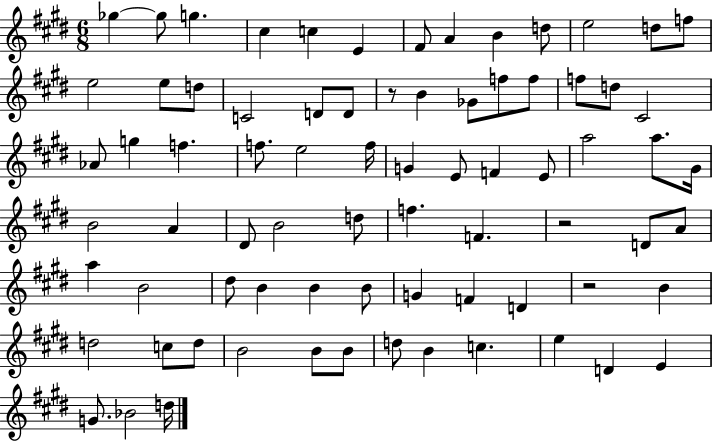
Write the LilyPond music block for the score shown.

{
  \clef treble
  \numericTimeSignature
  \time 6/8
  \key e \major
  ges''4~ ges''8 g''4. | cis''4 c''4 e'4 | fis'8 a'4 b'4 d''8 | e''2 d''8 f''8 | \break e''2 e''8 d''8 | c'2 d'8 d'8 | r8 b'4 ges'8 f''8 f''8 | f''8 d''8 cis'2 | \break aes'8 g''4 f''4. | f''8. e''2 f''16 | g'4 e'8 f'4 e'8 | a''2 a''8. gis'16 | \break b'2 a'4 | dis'8 b'2 d''8 | f''4. f'4. | r2 d'8 a'8 | \break a''4 b'2 | dis''8 b'4 b'4 b'8 | g'4 f'4 d'4 | r2 b'4 | \break d''2 c''8 d''8 | b'2 b'8 b'8 | d''8 b'4 c''4. | e''4 d'4 e'4 | \break g'8. bes'2 d''16 | \bar "|."
}